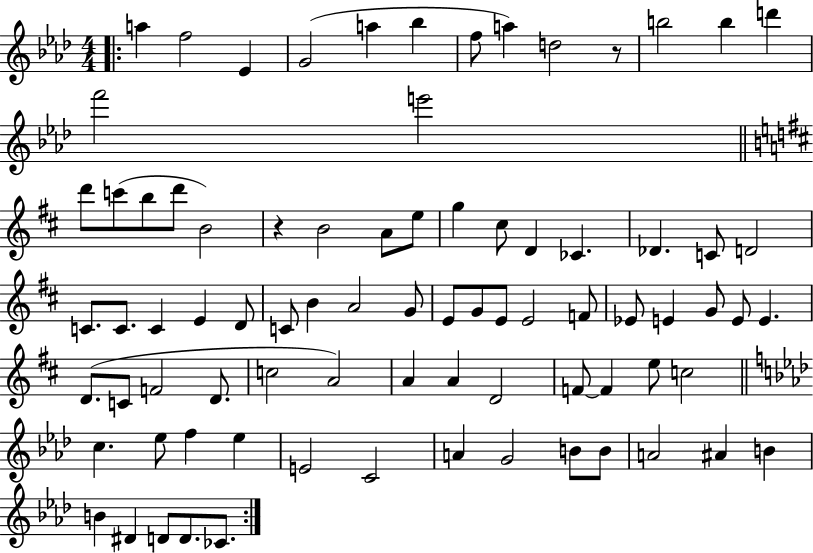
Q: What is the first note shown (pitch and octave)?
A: A5